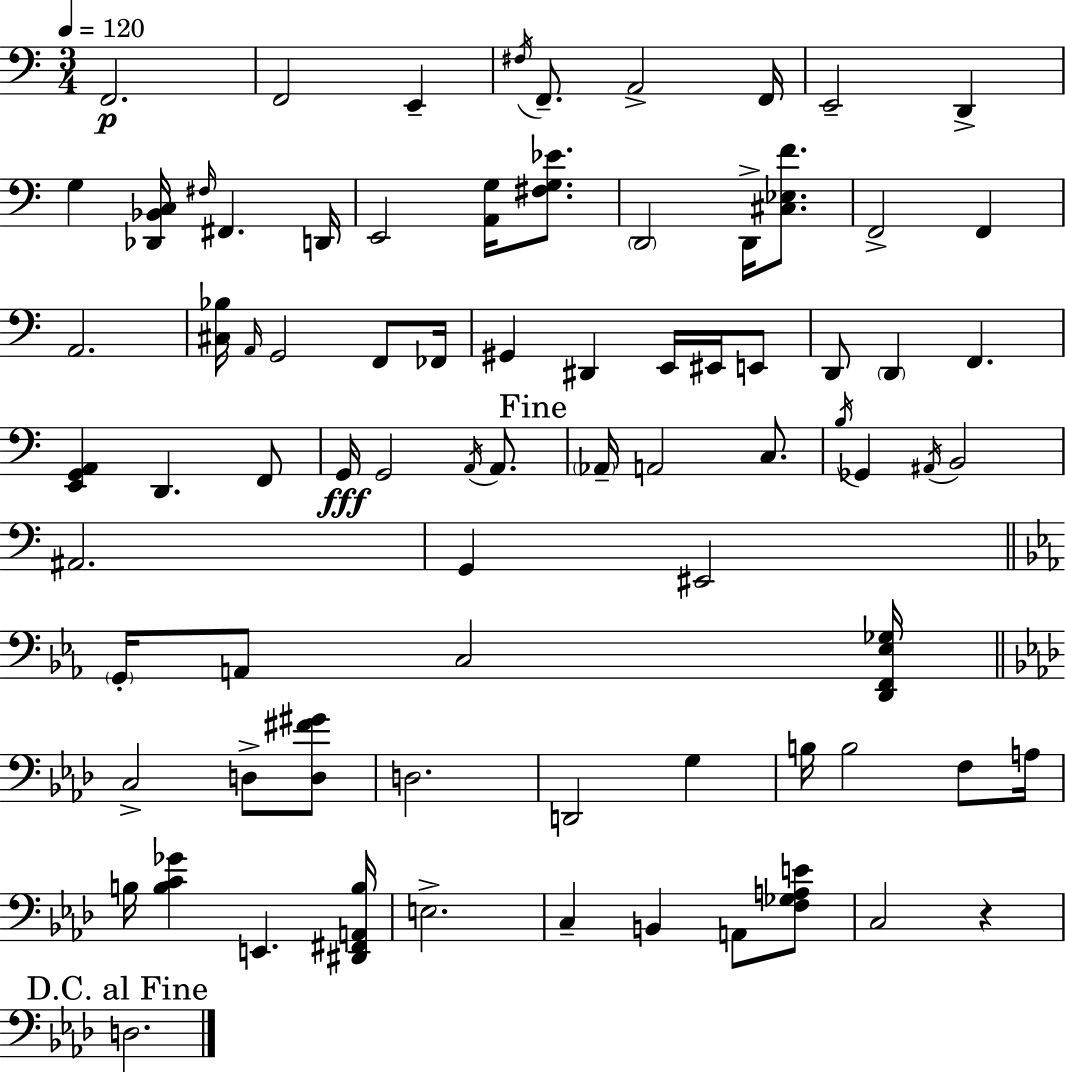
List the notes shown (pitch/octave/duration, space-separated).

F2/h. F2/h E2/q {F#3/s} F2/e. A2/h F2/s E2/h D2/q G3/q [Db2,Bb2,C3]/s {F#3/s} F#2/q. D2/s E2/h [A2,G3]/s [F#3,G3,Eb4]/e. D2/h D2/s [C#3,Eb3,F4]/e. F2/h F2/q A2/h. [C#3,Bb3]/s {A2/s} G2/h F2/e Fb2/s G#2/q D#2/q E2/s E#2/s E2/e D2/e D2/q F2/q. [E2,G2,A2]/q D2/q. F2/e G2/s G2/h {A2/s} A2/e. Ab2/s A2/h C3/e. {B3/s} Gb2/q {A#2/s} B2/h A#2/h. G2/q E#2/h G2/s A2/e C3/h [D2,F2,Eb3,Gb3]/s C3/h D3/e [D3,F#4,G#4]/e D3/h. D2/h G3/q B3/s B3/h F3/e A3/s B3/s [B3,C4,Gb4]/q E2/q. [D#2,F#2,A2,B3]/s E3/h. C3/q B2/q A2/e [F3,Gb3,A3,E4]/e C3/h R/q D3/h.